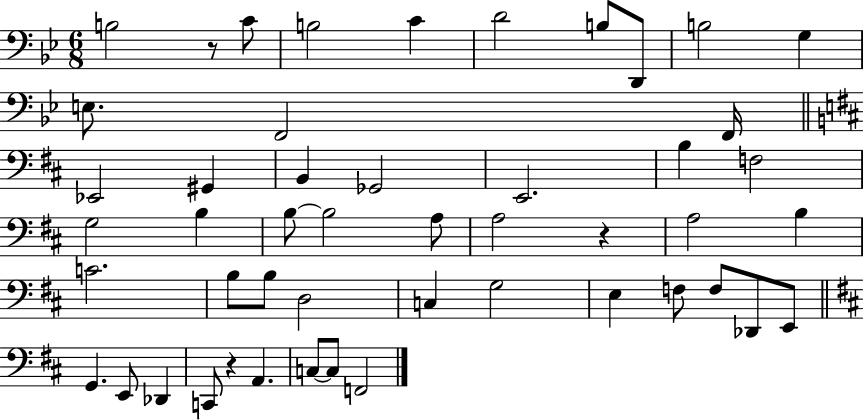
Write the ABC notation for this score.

X:1
T:
M:6/8
L:1/8
K:Bb clef=bass
=B,4 z C | =B,4 C2 | D4 =B, D,, | =B,4 G,2 |
=E,3/2 F,,4 F,,/2 ||
K:D clef=bass
_E,,4 ^G,,2 | B,,2 _G,,4 | E,,6 | B,2 =F,4 |
G,4 B,2 | B,- B,4 A, | A,4 z2 | A,4 B,2 |
=C6 | B, B, D,4 | =C,2 G,4 | E,2 =F, =F, _D,, E,, ||
K:Bm clef=bass
G,,3 E,, _D,,2 | =C,, z2 A,,3 | =C,- =C, =F,,4 |]